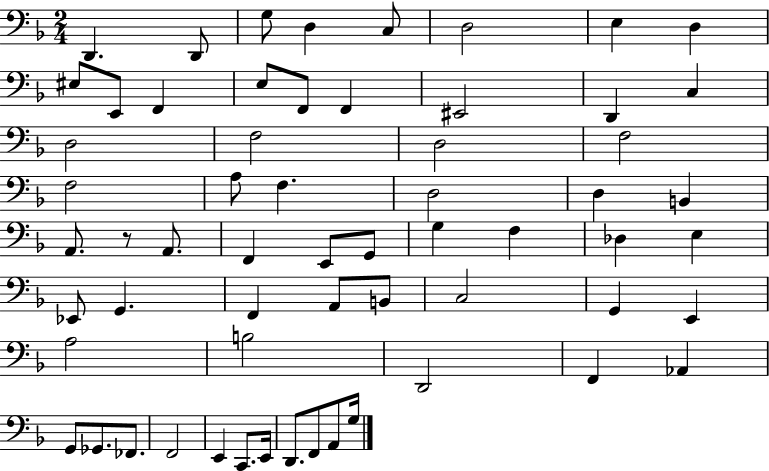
D2/q. D2/e G3/e D3/q C3/e D3/h E3/q D3/q E#3/e E2/e F2/q E3/e F2/e F2/q E#2/h D2/q C3/q D3/h F3/h D3/h F3/h F3/h A3/e F3/q. D3/h D3/q B2/q A2/e. R/e A2/e. F2/q E2/e G2/e G3/q F3/q Db3/q E3/q Eb2/e G2/q. F2/q A2/e B2/e C3/h G2/q E2/q A3/h B3/h D2/h F2/q Ab2/q G2/e Gb2/e. Fb2/e. F2/h E2/q C2/e. E2/s D2/e. F2/e A2/e G3/s